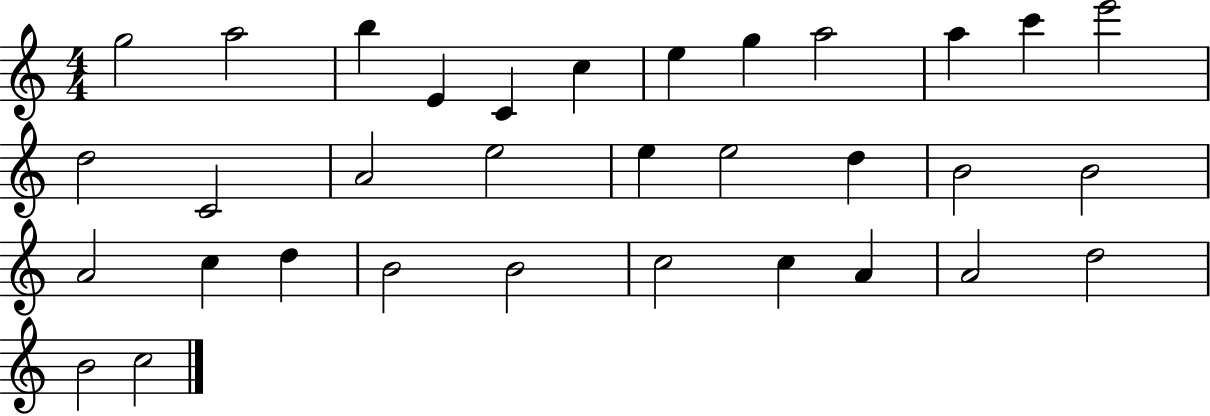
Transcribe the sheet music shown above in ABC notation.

X:1
T:
M:4/4
L:1/8
K:C
g4 a4 | b2 E2 C2 c2 | e2 g2 a4 | a2 c'2 e'4 |
d4 C4 | A4 e4 | e2 e4 d2 | B4 B4 |
A4 c2 d2 | B4 B4 | c4 c2 A2 | A4 d4 |
B4 c4 |]